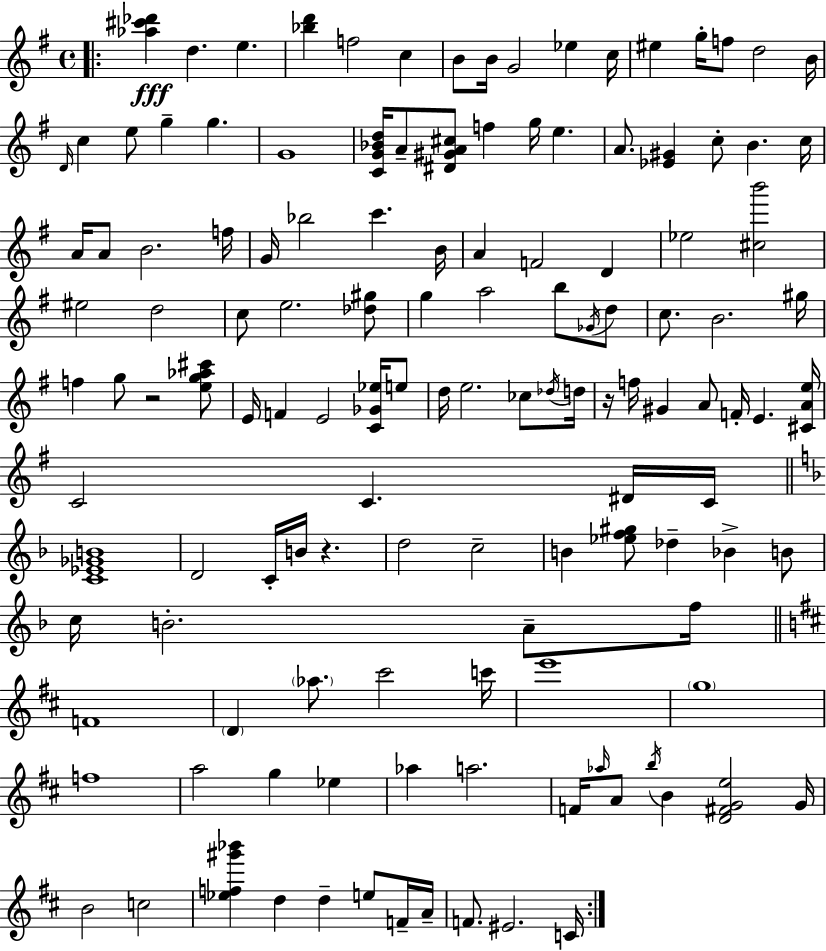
X:1
T:
M:C
L:1/8
K:Em
|: !fff![_a^c'_d']2 =d3 e3 | [_bd']2 =f4 c2 | B B/2 G4 _e2 c/2 | ^e2 .g/2 =f d4 B/2 |
{D/2} c2 e !tenuto!g2 g3 | G8 | [CG_Bd]/2 !tenuto!A [^D^GA^c] =f2 =g/2 e3 | A3/2 [_E^G]2 .c B3 c/2 |
A/2 A B6 =f/2 | G/2 _b4 c'3 =B/2 | A2 =F4 D2 | _e4 [^cb']4 |
^e4 d4 | c e6 [_d^g] | g2 a4 b {/_G/2} d | c3/2 B6 ^g/2 |
=f2 g z4 [eg_a^c'] | E/2 =F2 E4 [C_G_e]/2 =e | d/2 e6 _c {/_d/2} =d/2 | z/2 =f/2 ^G2 A .=F/2 E3 [^CAe]/2 |
C4 C3 ^D/2 C/2 ||
K:Dm
[C_E_G=B]8 | D4 .C/2 =B/2 z3 | d4 !tenuto!c4 | =B2 [_ef^g] !tenuto!_d2 !accent!_B2 =B |
c/2 .=B6 !tenuto!A f/2 ||
K:Bm
=F8 | D2 _a3/2 c'4 =c'/2 | e'8 | g8 |
=f8 | a4 g2 _e2 | _a2 =a6 | =F/2 {_a/2} =A {/b/2} B2 [D^FGe]4 G/2 |
B4 =c4 | [_e=f^g'_b']2 d2 !tenuto!d2 =e !tenuto!=F/2 !tenuto!A/2 | =F3/2 ^E6 =C/2 :|